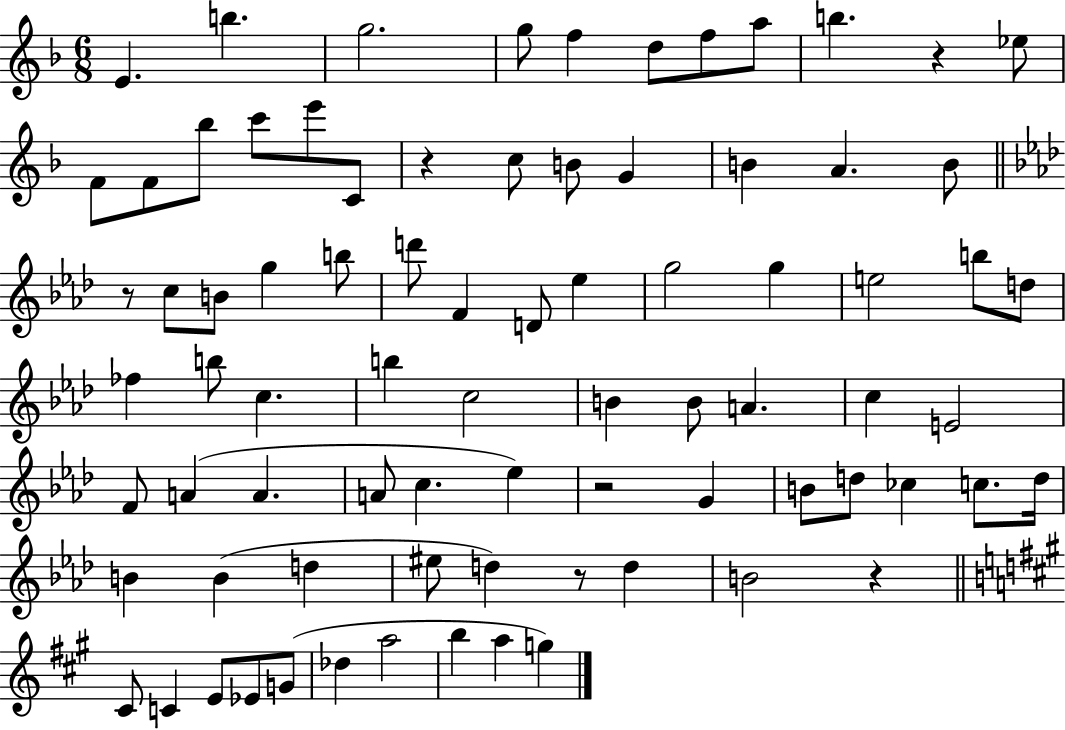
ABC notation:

X:1
T:
M:6/8
L:1/8
K:F
E3 =b3 | g6 | g f2 d f a | =b3 z2 _e |
F F b c' e' C | z2 c =B G2 | =B2 A3 =B ||
K:Ab
z c =B g2 =b | =d' F2 =D e2 | g4 g2 | =e4 =b =d |
_f2 =b c3 | =b2 c4 | =B2 =B =A3 | c2 =E4 |
F (=A2 =A3 | =A c3 e2) | z4 G2 | =B =d _c2 =c3/2 =d/2 |
=B2 (=B2 =d2 | ^e =d2) z =d2 | =B4 z2 ||
K:A
C =C2 E _E (=G | _d2 a4 | b2 a2 =g2) |]